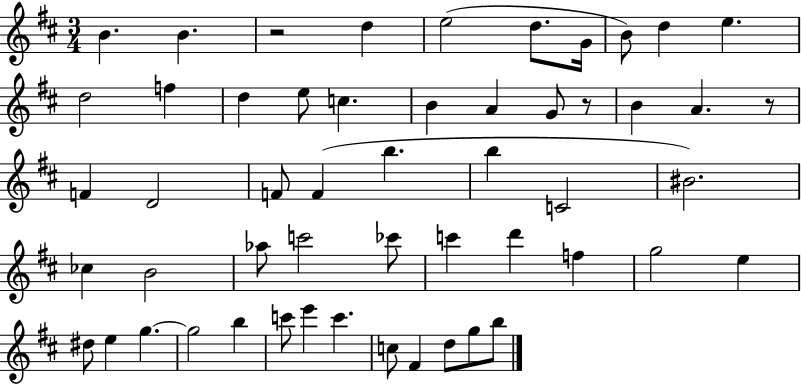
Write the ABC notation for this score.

X:1
T:
M:3/4
L:1/8
K:D
B3 B3 | z4 d2 | (e4 d3/2 G/2 | B) d2 e3 |
d4 =f2 | d2 e =c3 | B2 A2 G z | B2 A3 z |
=F2 D4 | =F (=F2 b3 | b2 =C4 | ^B6) |
_c2 B4 | _a =c'4 _c' | =c'2 d'2 =f2 | g4 e2 |
^d e2 g3- | g4 b2 | =c' e'2 =c'3 | =c F2 d g b |]